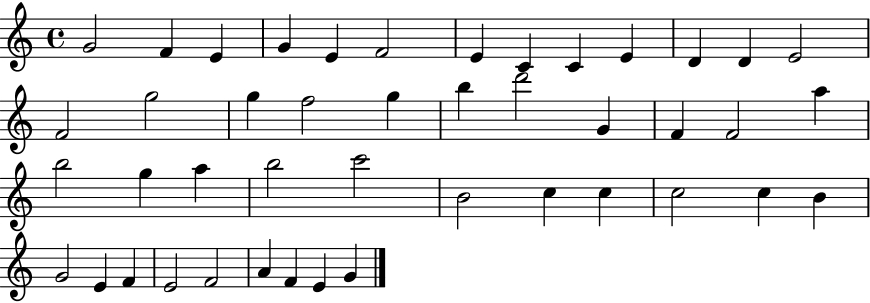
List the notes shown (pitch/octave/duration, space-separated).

G4/h F4/q E4/q G4/q E4/q F4/h E4/q C4/q C4/q E4/q D4/q D4/q E4/h F4/h G5/h G5/q F5/h G5/q B5/q D6/h G4/q F4/q F4/h A5/q B5/h G5/q A5/q B5/h C6/h B4/h C5/q C5/q C5/h C5/q B4/q G4/h E4/q F4/q E4/h F4/h A4/q F4/q E4/q G4/q